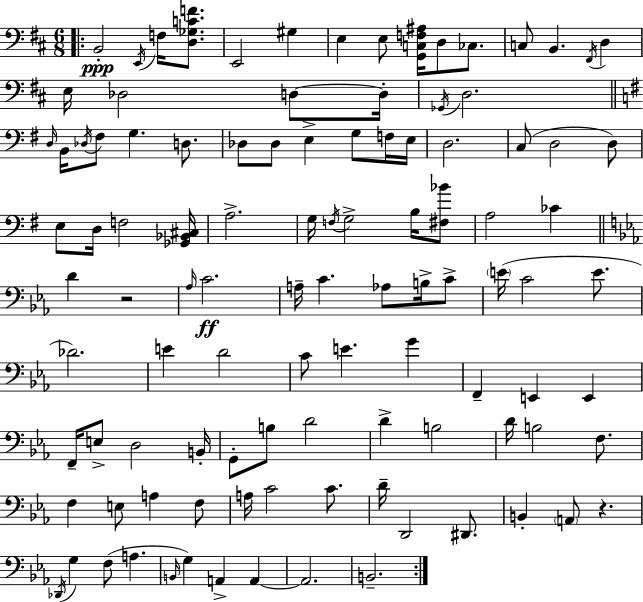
B2/h {E2/s} F3/s [D3,Gb3,C4,F4]/e. E2/h G#3/q E3/q E3/e [G2,C3,F3,A#3]/s D3/e Cb3/e. C3/e B2/q. {F#2/s} D3/q E3/s Db3/h D3/e D3/s {Gb2/s} D3/h. {D3/s} B2/s {Db3/s} F#3/e G3/q. D3/e. Db3/e Db3/e E3/q G3/e F3/s E3/s D3/h. C3/e D3/h D3/e E3/e D3/s F3/h [Gb2,Bb2,C#3]/s A3/h. G3/s {F3/s} G3/h B3/s [F#3,Bb4]/e A3/h Cb4/q D4/q R/h {Ab3/s} C4/h. A3/s C4/q. Ab3/e B3/s C4/e E4/s C4/h E4/e. Db4/h. E4/q D4/h C4/e E4/q. G4/q F2/q E2/q E2/q F2/s E3/e D3/h B2/s G2/e B3/e D4/h D4/q B3/h D4/s B3/h F3/e. F3/q E3/e A3/q F3/e A3/s C4/h C4/e. D4/s D2/h D#2/e. B2/q A2/e R/q. {Db2/s} G3/q F3/e A3/q. {B2/s} G3/q A2/q A2/q A2/h. B2/h.